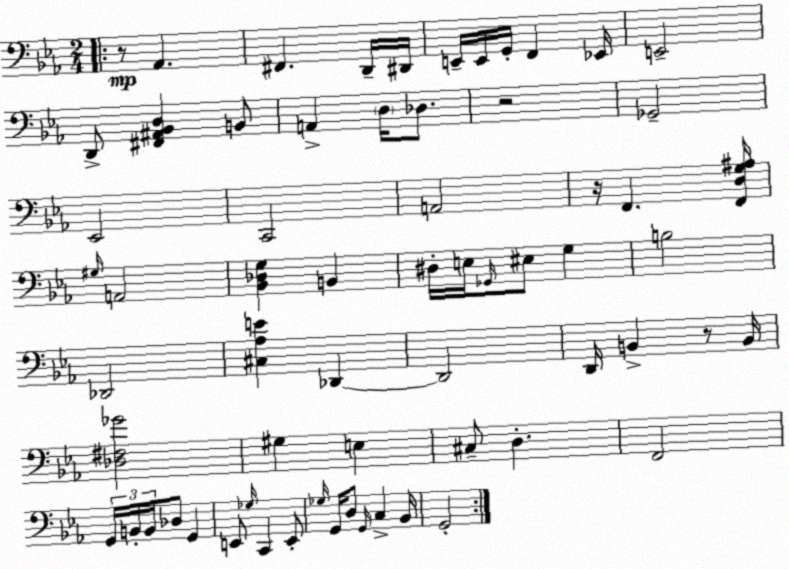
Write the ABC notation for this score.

X:1
T:
M:2/4
L:1/8
K:Eb clef=bass
|: !mp!z A,,3 | ^F,,3 !tenuto!D,,/2 ^D,,/2 | !tenuto!=E,,/2 =E,,/2 .G,,/2 F,,2 _E,,/2 | !tenuto!=E,,4 |
!accent!D,, [^F,,^A,,B,,D,]2 =B,, | !accent!=A,,2 D,/2 _D,3/2 | z4 | !tenuto!_G,,4 |
E,,4 | C,,4 | =A,,4 | z/2 F,,3 [F,,D,G,^A,]/2 |
{^G,/2} =A,,4 | [B,,_D,G,]2 =B,,2 | .^D,/2 =E,/2 {_G,,/2} ^E, =G,2 | =B,4 |
_D,,4 | [^C,A,=E]2 _D,,2- | _D,,4 | D,,/2 !accent!=B,,2 z =B,,/2 |
[_D,^F,_G]4 | ^G,2 =E,2 | !tenuto!^C, .D,3 | F,,4 |
(3G,,/2 .=B,,/2 =B,,/2 _D, G,,2 | =E,, {_G,/2} C,,2 .=E,, | {_G,/2} =G,,/2 D, {=G,,/2} !accent!C,2 B,,/2 | .G,,4 :|